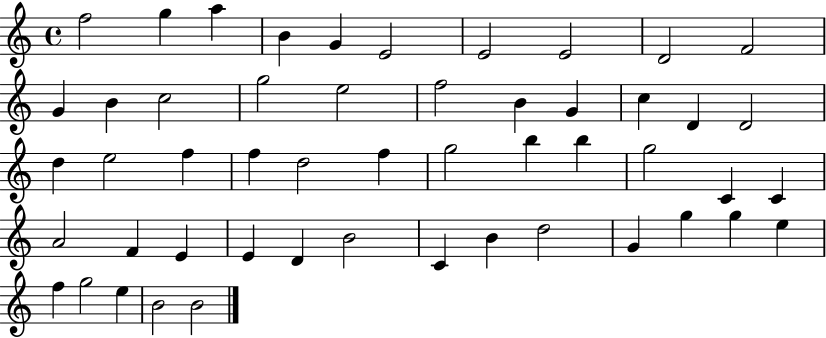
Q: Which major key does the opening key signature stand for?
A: C major